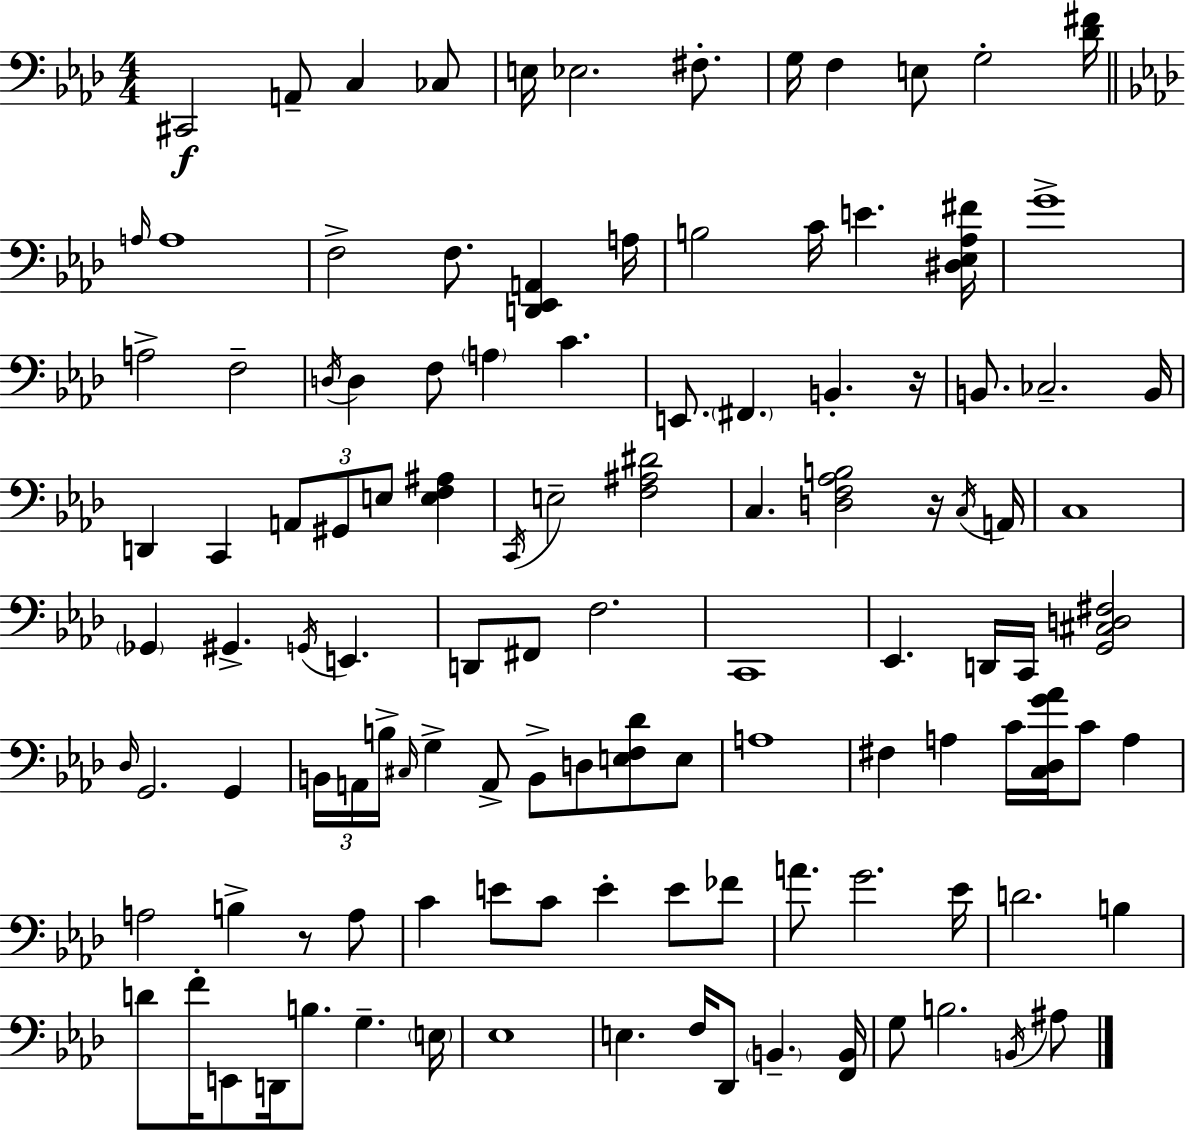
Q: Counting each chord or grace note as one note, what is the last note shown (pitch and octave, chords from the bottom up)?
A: A#3